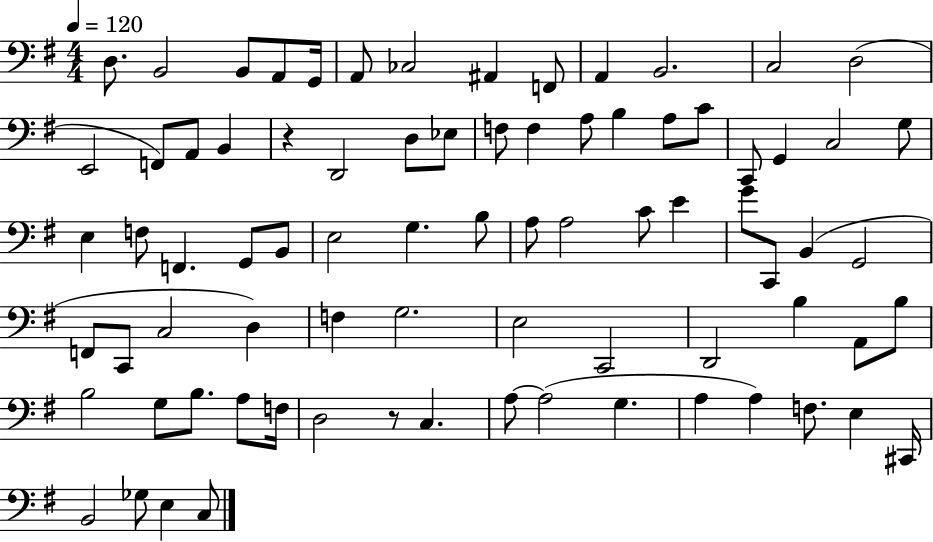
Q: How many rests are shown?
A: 2